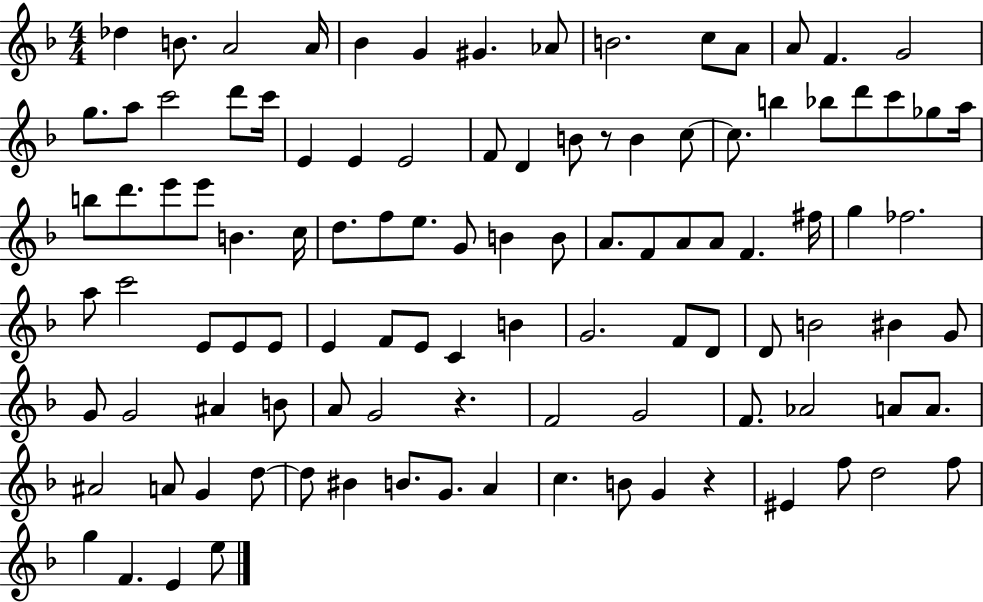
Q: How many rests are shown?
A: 3